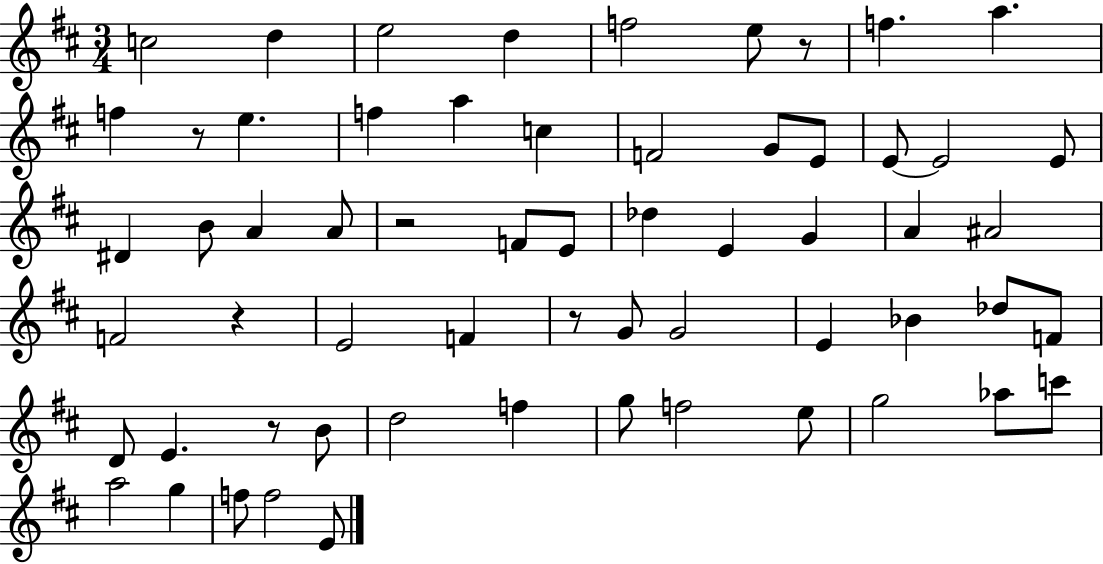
C5/h D5/q E5/h D5/q F5/h E5/e R/e F5/q. A5/q. F5/q R/e E5/q. F5/q A5/q C5/q F4/h G4/e E4/e E4/e E4/h E4/e D#4/q B4/e A4/q A4/e R/h F4/e E4/e Db5/q E4/q G4/q A4/q A#4/h F4/h R/q E4/h F4/q R/e G4/e G4/h E4/q Bb4/q Db5/e F4/e D4/e E4/q. R/e B4/e D5/h F5/q G5/e F5/h E5/e G5/h Ab5/e C6/e A5/h G5/q F5/e F5/h E4/e